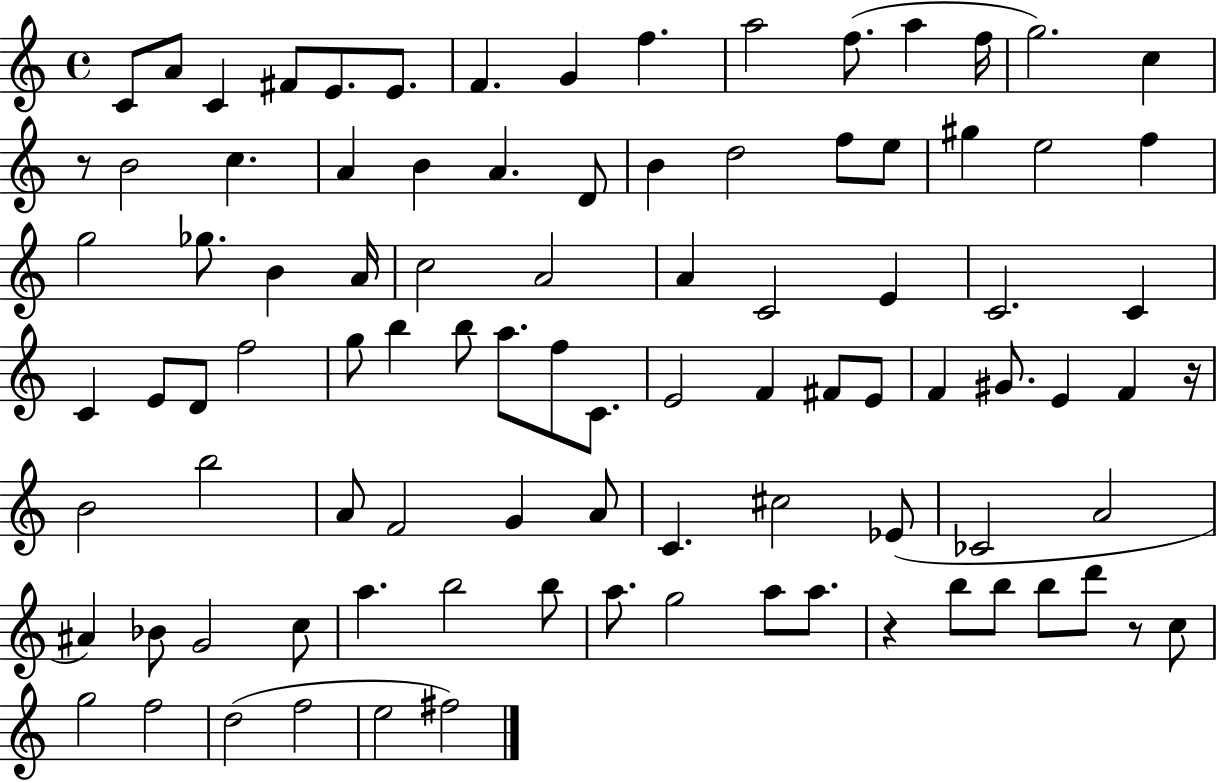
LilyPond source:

{
  \clef treble
  \time 4/4
  \defaultTimeSignature
  \key c \major
  c'8 a'8 c'4 fis'8 e'8. e'8. | f'4. g'4 f''4. | a''2 f''8.( a''4 f''16 | g''2.) c''4 | \break r8 b'2 c''4. | a'4 b'4 a'4. d'8 | b'4 d''2 f''8 e''8 | gis''4 e''2 f''4 | \break g''2 ges''8. b'4 a'16 | c''2 a'2 | a'4 c'2 e'4 | c'2. c'4 | \break c'4 e'8 d'8 f''2 | g''8 b''4 b''8 a''8. f''8 c'8. | e'2 f'4 fis'8 e'8 | f'4 gis'8. e'4 f'4 r16 | \break b'2 b''2 | a'8 f'2 g'4 a'8 | c'4. cis''2 ees'8( | ces'2 a'2 | \break ais'4) bes'8 g'2 c''8 | a''4. b''2 b''8 | a''8. g''2 a''8 a''8. | r4 b''8 b''8 b''8 d'''8 r8 c''8 | \break g''2 f''2 | d''2( f''2 | e''2 fis''2) | \bar "|."
}